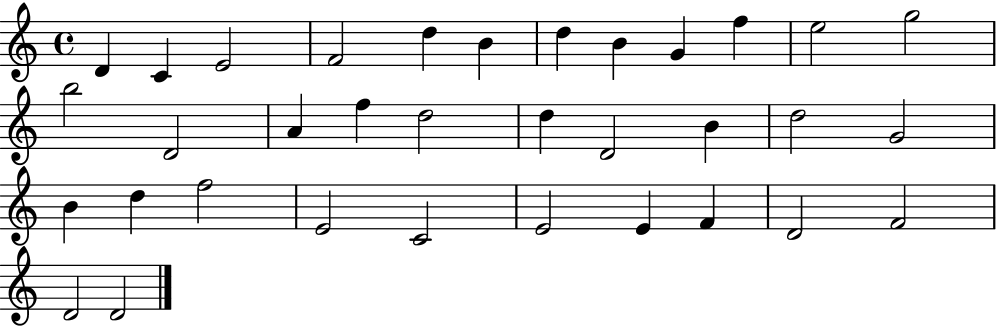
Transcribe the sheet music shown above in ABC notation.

X:1
T:
M:C
L:1/8
K:C
D2 C2 E4 | F4 d2 B2 | d2 B2 G2 f2 | e4 g4 |
b4 D4 | A2 f2 d4 | d2 D4 B2 | d4 G4 |
B2 d2 f4 | E4 C4 | E4 E2 F2 | D4 F4 |
D4 D4 |]